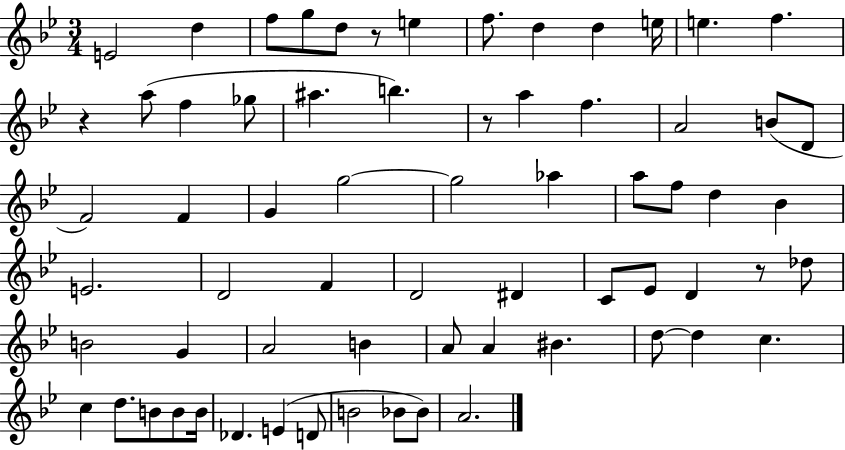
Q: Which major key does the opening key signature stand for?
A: Bb major